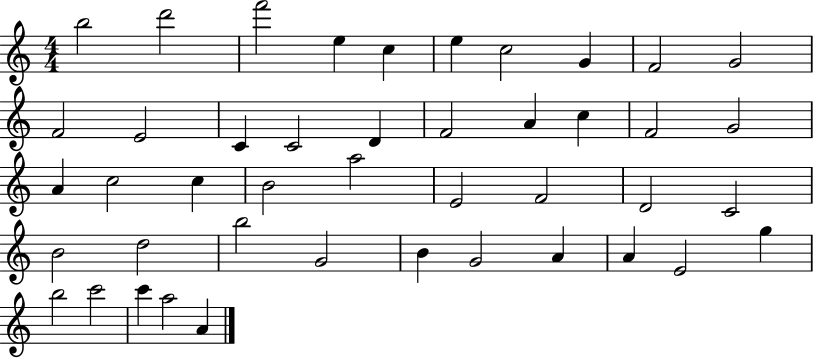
{
  \clef treble
  \numericTimeSignature
  \time 4/4
  \key c \major
  b''2 d'''2 | f'''2 e''4 c''4 | e''4 c''2 g'4 | f'2 g'2 | \break f'2 e'2 | c'4 c'2 d'4 | f'2 a'4 c''4 | f'2 g'2 | \break a'4 c''2 c''4 | b'2 a''2 | e'2 f'2 | d'2 c'2 | \break b'2 d''2 | b''2 g'2 | b'4 g'2 a'4 | a'4 e'2 g''4 | \break b''2 c'''2 | c'''4 a''2 a'4 | \bar "|."
}